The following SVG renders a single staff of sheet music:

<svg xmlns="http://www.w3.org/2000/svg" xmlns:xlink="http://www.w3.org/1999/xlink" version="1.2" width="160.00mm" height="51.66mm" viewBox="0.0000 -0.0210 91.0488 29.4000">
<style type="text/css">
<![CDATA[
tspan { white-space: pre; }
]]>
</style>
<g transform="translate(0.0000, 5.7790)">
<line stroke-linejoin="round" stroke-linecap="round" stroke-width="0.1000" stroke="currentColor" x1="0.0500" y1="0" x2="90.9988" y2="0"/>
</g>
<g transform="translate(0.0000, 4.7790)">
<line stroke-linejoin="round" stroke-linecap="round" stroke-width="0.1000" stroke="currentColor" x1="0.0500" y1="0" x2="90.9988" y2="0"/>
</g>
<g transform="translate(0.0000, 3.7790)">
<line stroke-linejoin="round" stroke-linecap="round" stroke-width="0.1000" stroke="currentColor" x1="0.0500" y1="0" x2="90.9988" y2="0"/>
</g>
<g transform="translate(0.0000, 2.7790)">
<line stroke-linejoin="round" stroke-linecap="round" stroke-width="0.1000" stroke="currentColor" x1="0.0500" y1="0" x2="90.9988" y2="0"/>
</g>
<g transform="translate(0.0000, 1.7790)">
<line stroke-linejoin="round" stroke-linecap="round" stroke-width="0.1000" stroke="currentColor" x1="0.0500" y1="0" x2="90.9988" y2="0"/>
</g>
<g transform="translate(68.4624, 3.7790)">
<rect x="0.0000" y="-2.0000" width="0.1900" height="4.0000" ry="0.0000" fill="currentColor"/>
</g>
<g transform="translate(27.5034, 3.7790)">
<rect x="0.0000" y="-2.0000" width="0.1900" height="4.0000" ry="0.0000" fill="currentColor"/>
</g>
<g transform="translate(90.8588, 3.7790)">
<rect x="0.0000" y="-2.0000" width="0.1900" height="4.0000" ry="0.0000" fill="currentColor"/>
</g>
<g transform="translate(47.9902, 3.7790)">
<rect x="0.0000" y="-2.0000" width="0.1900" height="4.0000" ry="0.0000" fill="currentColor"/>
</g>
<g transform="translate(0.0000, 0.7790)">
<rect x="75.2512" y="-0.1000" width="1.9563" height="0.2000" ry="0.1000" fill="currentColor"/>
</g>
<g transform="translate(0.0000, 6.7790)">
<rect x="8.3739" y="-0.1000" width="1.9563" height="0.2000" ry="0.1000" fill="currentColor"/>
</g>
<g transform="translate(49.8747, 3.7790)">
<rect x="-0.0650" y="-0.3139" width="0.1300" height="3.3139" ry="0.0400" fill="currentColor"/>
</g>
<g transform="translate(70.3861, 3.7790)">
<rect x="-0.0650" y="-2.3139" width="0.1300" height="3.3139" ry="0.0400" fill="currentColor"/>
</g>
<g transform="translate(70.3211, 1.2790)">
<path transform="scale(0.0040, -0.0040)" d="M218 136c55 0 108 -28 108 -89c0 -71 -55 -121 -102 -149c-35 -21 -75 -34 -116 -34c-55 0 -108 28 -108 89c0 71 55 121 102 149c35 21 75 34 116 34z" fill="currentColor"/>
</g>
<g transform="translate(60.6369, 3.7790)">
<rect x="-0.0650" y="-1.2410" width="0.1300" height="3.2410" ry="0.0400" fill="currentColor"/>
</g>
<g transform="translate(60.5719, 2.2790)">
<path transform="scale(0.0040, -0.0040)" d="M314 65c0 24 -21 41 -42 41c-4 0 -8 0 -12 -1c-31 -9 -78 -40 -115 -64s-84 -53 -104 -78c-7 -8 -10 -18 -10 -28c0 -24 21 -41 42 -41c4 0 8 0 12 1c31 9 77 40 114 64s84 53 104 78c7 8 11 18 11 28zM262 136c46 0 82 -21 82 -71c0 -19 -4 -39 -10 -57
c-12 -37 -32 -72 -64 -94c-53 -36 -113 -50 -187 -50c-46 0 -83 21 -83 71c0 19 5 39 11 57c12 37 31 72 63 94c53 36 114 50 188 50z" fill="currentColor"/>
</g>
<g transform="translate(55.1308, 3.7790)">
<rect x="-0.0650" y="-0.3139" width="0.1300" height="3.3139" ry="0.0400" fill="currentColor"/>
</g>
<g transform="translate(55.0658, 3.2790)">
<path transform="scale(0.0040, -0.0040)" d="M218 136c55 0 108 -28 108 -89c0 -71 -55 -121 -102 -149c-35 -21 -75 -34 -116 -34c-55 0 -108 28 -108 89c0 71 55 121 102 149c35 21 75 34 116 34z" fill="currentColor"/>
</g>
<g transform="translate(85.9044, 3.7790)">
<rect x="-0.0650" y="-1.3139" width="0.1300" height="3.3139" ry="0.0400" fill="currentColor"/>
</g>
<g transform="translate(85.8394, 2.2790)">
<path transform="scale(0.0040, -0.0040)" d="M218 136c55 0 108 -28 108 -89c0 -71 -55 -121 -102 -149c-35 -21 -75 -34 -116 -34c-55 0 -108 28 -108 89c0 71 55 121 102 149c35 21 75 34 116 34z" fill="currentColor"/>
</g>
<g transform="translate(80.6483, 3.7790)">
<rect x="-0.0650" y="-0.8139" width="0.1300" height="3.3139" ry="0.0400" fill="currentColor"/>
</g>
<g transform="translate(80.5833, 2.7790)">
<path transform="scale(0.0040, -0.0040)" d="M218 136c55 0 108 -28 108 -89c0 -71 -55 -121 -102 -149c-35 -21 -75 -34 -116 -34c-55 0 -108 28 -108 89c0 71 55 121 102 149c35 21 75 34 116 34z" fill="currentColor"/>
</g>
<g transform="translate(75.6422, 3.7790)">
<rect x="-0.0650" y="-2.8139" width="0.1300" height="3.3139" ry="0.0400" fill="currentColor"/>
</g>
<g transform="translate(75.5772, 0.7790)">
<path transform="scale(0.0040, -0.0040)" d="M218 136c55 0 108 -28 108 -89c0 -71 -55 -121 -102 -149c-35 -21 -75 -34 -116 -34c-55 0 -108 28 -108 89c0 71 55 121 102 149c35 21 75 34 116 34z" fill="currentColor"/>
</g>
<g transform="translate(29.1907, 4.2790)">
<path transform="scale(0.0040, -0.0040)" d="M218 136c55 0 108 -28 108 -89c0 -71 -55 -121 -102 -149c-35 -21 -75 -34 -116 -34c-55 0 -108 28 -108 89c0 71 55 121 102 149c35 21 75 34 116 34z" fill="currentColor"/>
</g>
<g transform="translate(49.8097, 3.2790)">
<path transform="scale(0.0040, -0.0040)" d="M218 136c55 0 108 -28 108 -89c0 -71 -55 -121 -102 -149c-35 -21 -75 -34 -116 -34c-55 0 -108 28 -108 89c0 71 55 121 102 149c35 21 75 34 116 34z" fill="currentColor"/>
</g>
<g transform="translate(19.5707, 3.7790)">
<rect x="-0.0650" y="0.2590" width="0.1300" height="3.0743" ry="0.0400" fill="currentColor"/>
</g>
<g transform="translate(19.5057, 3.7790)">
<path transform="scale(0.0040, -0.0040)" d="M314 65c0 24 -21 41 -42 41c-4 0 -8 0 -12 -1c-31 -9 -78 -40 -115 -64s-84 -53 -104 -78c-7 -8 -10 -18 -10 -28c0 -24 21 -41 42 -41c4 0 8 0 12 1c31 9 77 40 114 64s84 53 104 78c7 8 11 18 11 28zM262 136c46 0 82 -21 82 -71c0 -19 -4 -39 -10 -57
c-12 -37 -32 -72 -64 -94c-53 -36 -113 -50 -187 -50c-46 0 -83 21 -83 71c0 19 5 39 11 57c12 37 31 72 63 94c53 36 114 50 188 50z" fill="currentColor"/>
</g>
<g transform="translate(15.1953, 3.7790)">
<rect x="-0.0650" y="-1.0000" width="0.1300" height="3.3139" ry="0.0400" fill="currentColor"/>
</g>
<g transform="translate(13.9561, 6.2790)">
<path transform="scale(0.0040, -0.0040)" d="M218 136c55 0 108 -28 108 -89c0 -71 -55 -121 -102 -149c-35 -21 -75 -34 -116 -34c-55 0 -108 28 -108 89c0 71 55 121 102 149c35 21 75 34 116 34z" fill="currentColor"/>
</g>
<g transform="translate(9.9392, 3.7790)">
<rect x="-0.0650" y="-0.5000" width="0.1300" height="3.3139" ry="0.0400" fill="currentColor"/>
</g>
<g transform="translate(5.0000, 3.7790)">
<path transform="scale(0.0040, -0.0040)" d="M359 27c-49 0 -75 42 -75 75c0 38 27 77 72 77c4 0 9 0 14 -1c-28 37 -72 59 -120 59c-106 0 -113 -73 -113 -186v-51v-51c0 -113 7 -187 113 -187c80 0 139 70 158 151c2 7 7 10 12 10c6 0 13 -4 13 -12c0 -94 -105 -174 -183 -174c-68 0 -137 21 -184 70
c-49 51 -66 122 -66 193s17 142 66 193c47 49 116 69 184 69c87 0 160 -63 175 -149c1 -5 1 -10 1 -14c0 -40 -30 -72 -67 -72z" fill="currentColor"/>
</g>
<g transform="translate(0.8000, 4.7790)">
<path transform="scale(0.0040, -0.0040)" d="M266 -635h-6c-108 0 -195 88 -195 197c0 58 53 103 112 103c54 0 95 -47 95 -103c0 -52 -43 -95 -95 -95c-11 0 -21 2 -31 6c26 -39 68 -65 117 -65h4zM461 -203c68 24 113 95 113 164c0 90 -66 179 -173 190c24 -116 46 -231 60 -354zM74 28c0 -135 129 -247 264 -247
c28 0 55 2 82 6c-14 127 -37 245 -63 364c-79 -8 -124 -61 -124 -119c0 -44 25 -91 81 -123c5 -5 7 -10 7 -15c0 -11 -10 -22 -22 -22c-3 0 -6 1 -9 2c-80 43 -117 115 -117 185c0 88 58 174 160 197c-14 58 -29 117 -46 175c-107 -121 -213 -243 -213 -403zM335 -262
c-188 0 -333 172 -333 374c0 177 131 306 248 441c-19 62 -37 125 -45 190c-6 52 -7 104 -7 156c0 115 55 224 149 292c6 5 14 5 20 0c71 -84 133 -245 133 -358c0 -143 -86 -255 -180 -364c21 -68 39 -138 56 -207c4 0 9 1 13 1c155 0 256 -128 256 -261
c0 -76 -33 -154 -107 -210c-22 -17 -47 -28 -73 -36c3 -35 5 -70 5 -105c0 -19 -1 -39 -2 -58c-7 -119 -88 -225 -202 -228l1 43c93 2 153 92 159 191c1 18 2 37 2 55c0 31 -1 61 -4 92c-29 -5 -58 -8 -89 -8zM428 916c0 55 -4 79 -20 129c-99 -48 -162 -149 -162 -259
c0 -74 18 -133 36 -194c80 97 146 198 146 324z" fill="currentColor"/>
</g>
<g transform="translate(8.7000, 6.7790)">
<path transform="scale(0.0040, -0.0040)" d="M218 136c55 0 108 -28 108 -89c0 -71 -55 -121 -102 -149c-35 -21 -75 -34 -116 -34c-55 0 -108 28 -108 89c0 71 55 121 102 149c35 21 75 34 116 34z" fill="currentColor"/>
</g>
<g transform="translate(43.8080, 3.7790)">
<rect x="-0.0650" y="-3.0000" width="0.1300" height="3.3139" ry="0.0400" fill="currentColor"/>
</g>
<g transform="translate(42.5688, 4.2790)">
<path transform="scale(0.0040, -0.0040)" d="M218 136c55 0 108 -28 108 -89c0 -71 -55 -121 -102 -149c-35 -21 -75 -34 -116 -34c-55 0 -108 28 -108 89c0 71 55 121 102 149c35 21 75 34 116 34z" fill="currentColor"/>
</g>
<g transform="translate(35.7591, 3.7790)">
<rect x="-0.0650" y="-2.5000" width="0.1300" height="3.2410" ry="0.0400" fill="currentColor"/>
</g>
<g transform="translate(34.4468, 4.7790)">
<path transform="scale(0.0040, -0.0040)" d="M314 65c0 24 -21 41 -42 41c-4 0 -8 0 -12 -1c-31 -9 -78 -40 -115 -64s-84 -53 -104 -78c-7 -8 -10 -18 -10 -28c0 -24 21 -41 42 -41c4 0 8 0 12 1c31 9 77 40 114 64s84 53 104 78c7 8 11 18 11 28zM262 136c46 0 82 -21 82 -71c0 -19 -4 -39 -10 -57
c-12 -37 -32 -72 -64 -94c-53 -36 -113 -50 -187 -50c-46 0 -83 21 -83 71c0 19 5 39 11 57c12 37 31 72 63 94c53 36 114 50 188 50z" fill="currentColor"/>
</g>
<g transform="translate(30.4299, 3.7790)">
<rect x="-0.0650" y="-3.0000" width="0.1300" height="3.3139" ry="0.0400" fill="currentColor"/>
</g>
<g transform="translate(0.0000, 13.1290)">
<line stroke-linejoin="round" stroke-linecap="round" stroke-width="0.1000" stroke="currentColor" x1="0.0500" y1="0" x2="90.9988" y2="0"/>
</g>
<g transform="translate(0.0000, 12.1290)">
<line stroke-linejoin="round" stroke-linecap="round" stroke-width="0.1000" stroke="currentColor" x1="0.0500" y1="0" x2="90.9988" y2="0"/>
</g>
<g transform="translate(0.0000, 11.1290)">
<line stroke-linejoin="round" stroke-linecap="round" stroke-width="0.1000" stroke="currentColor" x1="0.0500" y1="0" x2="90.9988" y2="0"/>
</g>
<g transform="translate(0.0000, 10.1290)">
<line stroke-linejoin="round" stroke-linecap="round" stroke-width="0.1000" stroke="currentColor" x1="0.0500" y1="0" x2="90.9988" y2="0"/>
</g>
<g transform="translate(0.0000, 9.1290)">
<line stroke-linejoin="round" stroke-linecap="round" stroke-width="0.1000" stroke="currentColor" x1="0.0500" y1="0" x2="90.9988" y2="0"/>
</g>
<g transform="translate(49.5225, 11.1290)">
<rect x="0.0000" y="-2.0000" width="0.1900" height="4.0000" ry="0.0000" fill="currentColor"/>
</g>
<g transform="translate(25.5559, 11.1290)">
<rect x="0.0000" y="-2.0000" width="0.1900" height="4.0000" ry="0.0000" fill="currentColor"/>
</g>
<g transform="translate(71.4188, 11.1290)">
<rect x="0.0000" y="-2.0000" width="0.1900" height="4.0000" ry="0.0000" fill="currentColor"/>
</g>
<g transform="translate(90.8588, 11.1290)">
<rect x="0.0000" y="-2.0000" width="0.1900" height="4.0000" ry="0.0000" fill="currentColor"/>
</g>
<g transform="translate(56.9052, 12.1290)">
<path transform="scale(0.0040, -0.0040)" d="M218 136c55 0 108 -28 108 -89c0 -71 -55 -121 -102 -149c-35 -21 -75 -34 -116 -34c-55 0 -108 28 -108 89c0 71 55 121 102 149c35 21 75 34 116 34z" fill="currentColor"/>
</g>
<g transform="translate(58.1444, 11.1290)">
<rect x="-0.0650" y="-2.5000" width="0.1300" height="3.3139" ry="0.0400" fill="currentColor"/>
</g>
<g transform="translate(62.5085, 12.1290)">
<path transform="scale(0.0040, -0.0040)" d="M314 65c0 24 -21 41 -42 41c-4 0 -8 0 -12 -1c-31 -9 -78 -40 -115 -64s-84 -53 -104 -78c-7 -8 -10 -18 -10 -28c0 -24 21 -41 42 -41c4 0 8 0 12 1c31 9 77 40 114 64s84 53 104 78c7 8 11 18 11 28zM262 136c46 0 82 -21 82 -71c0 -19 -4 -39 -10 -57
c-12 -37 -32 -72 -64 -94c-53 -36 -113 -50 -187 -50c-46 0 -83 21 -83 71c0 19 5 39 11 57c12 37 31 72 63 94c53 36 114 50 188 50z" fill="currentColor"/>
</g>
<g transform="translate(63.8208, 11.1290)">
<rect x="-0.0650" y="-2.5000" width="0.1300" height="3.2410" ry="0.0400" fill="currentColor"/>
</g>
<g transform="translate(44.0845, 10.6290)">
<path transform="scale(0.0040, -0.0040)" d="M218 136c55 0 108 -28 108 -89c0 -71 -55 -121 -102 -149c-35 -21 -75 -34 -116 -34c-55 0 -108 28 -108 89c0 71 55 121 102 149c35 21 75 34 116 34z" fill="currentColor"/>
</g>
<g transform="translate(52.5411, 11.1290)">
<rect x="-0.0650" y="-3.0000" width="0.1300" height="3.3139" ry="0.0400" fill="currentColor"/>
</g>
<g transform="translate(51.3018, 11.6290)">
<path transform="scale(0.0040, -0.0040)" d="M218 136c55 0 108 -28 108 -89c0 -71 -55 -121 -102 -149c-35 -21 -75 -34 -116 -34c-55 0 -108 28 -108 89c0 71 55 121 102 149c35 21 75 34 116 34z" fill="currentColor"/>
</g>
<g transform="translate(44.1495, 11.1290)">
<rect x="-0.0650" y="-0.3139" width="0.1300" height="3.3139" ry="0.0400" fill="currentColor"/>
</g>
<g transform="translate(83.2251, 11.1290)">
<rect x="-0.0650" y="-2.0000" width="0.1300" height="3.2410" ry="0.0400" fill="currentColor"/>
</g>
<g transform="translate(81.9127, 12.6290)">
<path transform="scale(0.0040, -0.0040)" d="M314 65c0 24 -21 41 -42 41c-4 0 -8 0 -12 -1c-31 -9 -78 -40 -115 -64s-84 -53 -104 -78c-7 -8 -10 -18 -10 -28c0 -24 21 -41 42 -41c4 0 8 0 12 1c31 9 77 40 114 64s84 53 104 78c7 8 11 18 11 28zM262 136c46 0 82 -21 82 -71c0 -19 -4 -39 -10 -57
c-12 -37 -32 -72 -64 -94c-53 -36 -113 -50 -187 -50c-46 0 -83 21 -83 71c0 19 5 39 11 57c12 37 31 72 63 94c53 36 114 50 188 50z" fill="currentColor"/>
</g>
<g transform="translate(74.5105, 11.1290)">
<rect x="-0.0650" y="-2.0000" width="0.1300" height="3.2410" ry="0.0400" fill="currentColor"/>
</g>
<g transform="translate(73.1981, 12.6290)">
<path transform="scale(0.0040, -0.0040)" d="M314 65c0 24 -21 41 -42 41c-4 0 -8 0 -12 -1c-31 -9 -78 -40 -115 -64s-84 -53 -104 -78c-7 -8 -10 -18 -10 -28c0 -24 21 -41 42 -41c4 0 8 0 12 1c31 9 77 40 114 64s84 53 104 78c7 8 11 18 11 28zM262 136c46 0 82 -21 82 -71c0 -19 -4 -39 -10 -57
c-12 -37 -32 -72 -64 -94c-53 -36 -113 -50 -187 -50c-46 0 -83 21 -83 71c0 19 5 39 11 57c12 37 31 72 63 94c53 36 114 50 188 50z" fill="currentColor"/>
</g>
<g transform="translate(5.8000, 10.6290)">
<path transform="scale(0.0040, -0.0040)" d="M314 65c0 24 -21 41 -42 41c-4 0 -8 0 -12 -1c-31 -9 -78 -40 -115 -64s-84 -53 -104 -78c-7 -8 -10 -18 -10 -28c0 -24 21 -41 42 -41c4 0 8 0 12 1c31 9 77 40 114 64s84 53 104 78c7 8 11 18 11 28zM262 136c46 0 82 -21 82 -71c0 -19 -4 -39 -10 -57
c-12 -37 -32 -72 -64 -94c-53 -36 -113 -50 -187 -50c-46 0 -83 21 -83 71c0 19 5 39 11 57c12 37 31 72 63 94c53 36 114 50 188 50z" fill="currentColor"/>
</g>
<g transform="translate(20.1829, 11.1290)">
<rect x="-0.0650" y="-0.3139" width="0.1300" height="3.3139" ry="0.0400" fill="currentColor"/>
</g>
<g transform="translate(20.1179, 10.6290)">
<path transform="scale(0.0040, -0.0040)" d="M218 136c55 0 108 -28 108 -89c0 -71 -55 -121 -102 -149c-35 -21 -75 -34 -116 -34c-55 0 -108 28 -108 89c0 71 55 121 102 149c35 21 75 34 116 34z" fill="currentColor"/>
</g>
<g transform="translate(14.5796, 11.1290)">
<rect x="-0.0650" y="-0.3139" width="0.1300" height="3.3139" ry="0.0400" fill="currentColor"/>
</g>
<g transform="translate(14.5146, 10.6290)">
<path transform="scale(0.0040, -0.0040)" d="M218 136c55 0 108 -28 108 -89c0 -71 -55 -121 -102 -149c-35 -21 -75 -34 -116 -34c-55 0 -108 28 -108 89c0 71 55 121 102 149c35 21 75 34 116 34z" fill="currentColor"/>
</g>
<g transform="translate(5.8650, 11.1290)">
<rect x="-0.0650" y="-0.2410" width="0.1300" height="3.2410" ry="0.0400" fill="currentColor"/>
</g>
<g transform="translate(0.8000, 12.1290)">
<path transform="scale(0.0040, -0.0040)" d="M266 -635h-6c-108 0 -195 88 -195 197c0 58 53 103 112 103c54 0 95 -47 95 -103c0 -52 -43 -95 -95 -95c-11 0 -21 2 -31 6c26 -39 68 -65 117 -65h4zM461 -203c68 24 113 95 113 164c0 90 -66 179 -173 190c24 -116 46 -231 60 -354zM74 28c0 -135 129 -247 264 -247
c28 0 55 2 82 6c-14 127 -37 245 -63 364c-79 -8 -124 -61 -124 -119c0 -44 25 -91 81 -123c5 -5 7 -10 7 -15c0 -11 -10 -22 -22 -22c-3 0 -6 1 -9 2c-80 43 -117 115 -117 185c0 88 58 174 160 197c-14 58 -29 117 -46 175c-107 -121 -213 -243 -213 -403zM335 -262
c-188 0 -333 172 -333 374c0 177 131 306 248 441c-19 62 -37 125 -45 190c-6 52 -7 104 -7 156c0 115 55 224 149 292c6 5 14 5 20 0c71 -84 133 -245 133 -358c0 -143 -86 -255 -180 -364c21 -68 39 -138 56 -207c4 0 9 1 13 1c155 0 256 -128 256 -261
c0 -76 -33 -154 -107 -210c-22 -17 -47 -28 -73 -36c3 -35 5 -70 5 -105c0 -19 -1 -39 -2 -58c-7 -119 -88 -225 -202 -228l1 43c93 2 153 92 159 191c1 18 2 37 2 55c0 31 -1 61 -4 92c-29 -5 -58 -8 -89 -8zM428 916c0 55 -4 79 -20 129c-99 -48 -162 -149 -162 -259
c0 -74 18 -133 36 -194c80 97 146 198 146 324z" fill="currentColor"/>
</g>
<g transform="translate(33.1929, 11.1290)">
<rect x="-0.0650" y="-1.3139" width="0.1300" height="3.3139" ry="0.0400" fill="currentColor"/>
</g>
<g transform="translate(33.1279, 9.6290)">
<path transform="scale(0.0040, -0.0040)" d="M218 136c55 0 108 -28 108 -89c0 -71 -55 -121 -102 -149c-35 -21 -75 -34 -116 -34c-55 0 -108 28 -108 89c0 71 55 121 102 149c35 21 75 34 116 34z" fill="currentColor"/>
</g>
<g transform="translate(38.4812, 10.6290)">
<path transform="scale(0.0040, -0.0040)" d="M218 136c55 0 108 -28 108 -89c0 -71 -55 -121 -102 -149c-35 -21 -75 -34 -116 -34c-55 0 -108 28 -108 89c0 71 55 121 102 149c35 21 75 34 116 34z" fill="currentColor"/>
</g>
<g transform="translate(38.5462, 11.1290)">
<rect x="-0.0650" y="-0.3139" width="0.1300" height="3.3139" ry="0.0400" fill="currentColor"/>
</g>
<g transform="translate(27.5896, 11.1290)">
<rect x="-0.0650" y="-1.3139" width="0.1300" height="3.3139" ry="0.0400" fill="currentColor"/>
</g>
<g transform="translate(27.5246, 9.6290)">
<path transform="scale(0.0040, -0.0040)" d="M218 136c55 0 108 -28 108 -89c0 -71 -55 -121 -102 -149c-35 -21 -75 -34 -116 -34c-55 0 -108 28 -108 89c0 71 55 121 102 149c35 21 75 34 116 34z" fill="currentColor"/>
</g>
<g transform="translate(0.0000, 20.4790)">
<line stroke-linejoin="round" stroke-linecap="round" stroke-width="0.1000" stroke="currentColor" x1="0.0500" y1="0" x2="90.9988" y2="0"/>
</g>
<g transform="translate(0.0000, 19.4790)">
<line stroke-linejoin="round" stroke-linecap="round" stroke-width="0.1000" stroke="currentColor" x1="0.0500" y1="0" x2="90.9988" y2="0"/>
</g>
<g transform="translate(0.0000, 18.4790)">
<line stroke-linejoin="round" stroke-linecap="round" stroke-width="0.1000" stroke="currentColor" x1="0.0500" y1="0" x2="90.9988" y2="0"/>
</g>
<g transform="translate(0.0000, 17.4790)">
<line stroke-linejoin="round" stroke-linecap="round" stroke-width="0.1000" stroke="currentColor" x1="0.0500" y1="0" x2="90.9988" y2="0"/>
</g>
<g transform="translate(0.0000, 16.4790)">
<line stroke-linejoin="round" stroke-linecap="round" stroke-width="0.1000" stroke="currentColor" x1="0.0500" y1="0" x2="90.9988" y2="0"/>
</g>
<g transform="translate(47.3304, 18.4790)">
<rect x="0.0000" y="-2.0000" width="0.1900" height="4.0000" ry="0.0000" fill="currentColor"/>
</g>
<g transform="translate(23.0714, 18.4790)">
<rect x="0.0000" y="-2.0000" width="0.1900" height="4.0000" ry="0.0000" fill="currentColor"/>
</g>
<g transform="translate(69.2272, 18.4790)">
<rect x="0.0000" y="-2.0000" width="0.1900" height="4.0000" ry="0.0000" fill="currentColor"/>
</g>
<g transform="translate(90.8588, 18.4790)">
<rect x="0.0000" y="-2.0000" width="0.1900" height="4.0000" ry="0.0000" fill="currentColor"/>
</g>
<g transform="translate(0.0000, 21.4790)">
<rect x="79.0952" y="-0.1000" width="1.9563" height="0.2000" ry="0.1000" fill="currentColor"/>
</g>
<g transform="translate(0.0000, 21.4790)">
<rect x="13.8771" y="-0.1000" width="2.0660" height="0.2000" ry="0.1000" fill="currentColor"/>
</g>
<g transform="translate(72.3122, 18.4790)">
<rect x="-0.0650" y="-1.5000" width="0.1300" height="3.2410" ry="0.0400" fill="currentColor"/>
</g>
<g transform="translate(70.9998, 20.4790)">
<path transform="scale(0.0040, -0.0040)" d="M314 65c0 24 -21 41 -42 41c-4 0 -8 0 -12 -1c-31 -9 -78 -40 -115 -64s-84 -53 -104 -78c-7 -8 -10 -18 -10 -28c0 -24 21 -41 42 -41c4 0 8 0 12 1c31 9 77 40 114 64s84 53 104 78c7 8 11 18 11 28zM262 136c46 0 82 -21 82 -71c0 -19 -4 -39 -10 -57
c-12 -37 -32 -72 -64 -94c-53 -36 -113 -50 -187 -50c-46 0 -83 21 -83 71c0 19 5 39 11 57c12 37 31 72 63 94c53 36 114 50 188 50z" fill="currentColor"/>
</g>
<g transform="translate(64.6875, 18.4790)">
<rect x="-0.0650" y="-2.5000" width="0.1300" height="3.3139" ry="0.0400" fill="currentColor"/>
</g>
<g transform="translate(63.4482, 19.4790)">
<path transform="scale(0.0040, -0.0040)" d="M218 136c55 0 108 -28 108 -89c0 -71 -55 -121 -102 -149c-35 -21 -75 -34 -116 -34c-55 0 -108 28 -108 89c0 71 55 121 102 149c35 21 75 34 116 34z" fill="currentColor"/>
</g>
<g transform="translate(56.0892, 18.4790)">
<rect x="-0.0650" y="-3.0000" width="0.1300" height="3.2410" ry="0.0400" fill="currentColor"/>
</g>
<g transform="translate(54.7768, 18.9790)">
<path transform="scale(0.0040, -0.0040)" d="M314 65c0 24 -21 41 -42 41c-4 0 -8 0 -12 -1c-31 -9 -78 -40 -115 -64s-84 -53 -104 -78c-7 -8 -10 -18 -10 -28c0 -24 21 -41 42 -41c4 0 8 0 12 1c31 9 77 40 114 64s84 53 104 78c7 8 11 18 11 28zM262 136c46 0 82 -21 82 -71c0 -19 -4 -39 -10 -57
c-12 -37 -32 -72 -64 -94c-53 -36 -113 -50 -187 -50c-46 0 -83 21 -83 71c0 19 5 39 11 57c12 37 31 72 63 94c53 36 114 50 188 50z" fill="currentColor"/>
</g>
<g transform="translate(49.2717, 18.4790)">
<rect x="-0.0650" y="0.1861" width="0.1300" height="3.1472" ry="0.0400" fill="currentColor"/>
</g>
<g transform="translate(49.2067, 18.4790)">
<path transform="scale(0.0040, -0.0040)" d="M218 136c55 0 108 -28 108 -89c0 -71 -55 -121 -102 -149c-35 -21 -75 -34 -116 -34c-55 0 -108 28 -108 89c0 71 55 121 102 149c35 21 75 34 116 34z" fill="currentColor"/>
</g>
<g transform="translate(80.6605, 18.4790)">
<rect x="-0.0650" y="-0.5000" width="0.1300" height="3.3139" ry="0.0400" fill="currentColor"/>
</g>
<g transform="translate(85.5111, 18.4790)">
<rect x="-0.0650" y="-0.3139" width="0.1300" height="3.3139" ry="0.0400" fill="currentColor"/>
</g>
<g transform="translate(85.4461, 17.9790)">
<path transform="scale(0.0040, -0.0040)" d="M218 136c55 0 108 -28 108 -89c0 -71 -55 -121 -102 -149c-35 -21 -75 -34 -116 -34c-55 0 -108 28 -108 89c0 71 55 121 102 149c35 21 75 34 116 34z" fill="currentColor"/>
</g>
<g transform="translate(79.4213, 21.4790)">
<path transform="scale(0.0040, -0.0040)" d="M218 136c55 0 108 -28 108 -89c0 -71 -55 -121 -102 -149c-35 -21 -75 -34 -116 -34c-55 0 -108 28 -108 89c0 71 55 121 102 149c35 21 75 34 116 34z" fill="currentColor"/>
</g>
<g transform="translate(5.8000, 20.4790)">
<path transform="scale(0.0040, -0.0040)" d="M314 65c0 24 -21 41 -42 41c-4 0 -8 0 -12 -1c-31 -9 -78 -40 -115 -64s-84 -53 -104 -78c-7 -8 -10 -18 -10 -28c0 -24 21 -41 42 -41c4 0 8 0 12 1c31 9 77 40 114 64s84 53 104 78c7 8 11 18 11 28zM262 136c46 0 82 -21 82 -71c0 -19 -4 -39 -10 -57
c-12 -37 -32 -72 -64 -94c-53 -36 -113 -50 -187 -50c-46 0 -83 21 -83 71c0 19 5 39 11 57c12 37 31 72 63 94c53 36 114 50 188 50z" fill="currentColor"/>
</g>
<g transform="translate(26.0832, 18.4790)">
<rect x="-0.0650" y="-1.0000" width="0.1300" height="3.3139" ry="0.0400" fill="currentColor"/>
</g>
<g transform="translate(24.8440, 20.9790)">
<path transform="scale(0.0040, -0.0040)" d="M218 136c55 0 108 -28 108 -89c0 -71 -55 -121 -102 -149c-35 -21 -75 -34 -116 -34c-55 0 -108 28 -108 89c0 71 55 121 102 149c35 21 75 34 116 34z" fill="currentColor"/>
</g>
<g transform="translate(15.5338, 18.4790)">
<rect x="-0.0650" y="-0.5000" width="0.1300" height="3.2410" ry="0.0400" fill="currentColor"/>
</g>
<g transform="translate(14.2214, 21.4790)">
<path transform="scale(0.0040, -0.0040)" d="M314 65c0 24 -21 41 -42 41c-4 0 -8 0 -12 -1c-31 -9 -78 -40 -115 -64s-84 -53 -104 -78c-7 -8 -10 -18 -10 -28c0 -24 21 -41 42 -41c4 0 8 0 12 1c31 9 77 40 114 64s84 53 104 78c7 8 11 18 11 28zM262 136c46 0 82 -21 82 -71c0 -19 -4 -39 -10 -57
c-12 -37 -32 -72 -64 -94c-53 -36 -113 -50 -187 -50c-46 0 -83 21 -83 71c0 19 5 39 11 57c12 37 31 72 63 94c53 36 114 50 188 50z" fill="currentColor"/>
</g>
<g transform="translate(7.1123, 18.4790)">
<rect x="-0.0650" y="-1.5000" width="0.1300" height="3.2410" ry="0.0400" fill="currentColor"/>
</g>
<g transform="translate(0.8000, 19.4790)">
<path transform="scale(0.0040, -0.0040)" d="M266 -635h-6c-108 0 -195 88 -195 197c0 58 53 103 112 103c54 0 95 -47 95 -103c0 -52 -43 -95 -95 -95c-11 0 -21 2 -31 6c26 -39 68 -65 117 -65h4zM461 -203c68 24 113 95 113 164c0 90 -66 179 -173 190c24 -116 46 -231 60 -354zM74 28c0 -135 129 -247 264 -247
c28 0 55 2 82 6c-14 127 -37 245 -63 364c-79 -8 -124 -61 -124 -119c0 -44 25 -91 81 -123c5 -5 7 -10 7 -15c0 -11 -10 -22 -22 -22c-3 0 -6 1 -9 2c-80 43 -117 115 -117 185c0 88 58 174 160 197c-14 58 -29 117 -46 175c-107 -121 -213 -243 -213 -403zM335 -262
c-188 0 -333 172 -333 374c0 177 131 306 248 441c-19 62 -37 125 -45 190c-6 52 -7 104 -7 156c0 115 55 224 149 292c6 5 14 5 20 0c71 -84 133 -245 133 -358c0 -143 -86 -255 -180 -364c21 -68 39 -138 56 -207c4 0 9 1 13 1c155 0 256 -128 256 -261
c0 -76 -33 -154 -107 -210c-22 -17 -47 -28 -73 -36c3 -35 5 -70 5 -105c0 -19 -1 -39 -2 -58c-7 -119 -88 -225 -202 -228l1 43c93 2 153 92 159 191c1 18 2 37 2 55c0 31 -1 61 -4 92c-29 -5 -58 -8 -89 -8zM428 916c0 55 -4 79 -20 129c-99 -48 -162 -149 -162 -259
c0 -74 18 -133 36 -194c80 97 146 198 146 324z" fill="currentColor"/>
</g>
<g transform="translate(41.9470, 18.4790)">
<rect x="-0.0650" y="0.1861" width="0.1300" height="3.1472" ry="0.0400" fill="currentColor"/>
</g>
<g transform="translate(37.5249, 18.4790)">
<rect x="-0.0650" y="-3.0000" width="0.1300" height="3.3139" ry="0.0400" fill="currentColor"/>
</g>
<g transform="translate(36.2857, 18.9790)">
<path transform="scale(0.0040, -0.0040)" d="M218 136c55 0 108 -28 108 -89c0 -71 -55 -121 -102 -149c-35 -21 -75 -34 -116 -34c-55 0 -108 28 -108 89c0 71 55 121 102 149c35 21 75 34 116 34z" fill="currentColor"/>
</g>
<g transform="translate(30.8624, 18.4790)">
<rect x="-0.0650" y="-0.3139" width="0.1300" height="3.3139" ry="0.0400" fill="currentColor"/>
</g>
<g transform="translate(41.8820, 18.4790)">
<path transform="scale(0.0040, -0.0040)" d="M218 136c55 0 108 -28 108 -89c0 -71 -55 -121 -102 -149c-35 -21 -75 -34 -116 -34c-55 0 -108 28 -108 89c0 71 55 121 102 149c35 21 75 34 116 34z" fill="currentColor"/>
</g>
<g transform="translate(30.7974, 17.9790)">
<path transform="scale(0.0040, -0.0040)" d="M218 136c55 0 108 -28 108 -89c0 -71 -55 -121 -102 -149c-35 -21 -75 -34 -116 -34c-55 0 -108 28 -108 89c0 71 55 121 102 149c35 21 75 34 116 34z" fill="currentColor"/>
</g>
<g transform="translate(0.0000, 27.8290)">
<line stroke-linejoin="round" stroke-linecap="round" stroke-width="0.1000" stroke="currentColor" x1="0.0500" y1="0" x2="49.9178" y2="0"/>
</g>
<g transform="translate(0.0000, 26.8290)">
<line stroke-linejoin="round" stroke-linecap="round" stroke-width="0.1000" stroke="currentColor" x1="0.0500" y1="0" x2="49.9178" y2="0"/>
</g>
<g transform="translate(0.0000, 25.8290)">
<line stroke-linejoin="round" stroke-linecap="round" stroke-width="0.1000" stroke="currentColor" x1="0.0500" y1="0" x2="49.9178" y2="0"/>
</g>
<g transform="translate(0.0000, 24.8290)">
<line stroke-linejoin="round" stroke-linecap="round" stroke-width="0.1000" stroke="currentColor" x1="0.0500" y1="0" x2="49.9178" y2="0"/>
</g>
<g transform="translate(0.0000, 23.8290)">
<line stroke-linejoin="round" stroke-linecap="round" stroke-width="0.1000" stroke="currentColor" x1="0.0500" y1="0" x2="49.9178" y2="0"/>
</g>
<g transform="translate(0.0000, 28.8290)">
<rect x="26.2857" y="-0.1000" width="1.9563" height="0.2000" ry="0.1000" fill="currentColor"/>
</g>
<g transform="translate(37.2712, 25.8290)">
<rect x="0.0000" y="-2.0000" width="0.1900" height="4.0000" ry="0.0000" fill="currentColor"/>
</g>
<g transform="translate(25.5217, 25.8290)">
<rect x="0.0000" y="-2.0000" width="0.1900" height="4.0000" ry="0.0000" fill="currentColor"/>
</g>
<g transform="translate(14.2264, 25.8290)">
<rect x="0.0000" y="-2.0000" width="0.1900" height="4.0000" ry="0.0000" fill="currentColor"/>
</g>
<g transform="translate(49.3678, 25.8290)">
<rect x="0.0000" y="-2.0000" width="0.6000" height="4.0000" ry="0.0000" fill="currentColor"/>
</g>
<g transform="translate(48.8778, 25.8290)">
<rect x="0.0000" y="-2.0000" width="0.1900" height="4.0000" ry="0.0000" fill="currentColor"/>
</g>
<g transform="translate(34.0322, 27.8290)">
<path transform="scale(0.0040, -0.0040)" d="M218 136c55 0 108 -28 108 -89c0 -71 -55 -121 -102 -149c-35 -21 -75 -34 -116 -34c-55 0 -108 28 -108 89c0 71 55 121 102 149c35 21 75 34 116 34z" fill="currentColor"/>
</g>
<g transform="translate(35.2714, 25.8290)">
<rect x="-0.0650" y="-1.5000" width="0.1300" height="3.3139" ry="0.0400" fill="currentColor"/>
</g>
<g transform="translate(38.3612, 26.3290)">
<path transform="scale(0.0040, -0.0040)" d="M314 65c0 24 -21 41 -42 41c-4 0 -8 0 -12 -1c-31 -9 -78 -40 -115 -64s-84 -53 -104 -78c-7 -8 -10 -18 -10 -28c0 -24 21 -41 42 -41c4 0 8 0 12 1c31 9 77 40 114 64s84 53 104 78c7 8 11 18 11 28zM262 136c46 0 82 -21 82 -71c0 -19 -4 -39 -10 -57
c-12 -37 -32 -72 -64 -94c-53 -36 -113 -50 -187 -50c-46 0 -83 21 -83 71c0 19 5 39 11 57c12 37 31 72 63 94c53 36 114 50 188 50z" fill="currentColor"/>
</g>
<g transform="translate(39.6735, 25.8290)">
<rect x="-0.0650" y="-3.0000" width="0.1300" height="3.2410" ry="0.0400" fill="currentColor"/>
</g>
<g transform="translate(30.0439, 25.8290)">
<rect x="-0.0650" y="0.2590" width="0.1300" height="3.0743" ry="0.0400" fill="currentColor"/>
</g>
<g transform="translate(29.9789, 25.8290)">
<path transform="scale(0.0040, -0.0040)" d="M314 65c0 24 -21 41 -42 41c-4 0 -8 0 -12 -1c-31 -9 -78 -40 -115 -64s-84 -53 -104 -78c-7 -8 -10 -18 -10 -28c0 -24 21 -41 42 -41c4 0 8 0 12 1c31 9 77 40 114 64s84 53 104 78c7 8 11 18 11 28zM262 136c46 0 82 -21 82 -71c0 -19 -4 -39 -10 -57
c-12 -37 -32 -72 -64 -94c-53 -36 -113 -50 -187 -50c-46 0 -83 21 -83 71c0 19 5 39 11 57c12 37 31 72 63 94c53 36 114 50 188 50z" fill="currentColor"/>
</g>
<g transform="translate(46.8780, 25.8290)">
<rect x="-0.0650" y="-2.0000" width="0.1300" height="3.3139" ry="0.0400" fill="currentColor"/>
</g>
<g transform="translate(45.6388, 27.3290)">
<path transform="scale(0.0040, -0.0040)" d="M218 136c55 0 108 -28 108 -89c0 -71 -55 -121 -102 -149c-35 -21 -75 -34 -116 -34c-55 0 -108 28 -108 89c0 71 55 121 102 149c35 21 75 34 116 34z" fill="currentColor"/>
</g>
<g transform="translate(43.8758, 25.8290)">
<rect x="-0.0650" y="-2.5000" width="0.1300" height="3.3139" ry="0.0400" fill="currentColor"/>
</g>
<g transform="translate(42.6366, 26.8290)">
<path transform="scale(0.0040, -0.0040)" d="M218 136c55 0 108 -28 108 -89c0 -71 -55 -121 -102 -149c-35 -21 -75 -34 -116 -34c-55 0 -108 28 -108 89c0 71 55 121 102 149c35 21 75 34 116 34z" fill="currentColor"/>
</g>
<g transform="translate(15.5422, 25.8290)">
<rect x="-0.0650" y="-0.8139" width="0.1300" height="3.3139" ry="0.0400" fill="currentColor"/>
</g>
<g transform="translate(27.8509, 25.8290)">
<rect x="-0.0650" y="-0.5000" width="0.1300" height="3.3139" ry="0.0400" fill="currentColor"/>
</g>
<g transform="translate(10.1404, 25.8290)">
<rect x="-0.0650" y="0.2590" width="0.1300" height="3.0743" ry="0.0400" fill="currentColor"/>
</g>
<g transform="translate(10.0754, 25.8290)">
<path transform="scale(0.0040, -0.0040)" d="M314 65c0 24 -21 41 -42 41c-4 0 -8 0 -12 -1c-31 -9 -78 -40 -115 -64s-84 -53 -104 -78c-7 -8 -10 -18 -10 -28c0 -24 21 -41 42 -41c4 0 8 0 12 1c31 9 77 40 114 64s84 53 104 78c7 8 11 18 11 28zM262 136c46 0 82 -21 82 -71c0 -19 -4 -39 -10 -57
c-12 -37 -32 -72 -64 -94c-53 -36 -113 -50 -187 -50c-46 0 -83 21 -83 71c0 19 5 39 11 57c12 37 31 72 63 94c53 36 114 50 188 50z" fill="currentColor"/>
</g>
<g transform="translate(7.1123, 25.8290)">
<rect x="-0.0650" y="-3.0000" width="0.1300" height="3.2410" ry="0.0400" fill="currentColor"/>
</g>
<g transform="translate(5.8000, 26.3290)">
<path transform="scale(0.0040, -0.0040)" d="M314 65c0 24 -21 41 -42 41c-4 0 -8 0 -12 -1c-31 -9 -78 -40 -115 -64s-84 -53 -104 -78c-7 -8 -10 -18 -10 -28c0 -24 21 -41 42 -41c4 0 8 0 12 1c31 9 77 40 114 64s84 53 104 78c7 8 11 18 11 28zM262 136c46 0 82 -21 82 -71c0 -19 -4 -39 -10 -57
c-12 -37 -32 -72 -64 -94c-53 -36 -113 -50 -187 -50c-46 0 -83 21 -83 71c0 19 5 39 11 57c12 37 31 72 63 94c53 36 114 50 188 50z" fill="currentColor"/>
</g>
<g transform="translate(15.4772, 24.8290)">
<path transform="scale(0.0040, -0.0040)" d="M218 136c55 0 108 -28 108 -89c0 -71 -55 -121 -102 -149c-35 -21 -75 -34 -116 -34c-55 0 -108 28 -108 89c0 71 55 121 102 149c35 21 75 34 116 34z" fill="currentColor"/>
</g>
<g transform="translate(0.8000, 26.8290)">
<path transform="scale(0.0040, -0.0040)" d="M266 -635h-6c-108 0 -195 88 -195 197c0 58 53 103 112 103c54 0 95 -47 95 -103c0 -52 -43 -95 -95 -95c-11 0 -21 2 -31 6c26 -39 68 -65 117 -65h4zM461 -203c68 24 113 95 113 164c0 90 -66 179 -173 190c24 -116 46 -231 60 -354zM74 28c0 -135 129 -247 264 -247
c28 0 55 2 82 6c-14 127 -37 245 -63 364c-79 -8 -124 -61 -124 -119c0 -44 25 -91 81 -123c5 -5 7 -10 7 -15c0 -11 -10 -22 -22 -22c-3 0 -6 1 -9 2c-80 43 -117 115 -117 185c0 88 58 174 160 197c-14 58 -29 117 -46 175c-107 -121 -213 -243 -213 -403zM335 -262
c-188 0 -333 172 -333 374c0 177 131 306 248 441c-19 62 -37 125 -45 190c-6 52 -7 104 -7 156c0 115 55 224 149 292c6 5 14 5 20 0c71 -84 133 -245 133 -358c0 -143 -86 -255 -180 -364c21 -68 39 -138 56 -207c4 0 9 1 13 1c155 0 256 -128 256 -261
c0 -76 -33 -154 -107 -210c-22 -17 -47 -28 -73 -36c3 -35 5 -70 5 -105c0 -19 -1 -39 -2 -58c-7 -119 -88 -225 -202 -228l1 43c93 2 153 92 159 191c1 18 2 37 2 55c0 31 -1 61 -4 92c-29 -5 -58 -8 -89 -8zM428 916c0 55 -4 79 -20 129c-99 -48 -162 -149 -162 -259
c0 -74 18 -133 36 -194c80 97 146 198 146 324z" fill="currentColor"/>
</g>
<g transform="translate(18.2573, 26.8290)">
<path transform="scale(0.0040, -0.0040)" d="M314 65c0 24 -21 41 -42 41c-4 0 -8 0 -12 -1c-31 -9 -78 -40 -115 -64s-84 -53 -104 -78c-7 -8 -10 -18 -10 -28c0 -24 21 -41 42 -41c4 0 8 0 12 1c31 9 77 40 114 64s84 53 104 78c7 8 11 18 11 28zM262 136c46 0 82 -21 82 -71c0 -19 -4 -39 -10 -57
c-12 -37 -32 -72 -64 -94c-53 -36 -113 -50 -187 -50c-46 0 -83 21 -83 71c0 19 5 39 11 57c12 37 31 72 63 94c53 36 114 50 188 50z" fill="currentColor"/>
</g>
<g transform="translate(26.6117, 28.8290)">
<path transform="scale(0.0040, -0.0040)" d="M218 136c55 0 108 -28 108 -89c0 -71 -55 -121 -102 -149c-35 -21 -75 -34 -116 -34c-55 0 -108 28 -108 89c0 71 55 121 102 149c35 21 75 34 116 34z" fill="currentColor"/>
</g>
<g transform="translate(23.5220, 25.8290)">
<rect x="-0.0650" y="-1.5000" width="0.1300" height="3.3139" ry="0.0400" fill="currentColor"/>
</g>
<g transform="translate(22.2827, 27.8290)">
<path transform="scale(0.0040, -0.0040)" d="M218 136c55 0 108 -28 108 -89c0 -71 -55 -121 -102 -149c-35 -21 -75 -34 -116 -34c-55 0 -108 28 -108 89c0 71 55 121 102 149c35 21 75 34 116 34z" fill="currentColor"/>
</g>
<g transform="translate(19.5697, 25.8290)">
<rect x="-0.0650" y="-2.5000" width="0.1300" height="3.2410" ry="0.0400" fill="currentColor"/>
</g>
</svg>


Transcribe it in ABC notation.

X:1
T:
M:C
L:1/8
K:C
C2 D2 B4 | A2 G4 A2 | c2 c2 e4 | g2 a2 d2 e2 |
c4 c2 c2 | e2 e2 c2 c2 | A2 G2 G4 | F4 F4 |
E4 C4 | D2 c2 A2 B2 | B2 A4 G2 | E4 C2 c2 |
A4 B4 | d2 G4 E2 | C2 B4 E2 | A4 G2 F2 |]